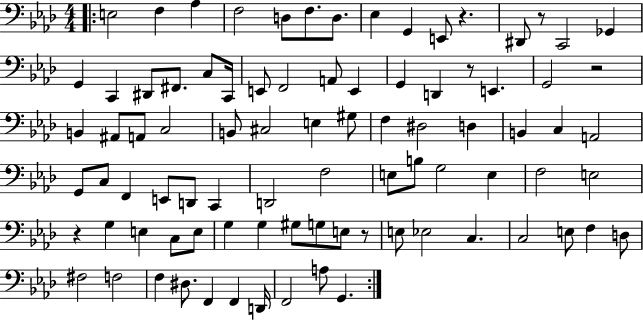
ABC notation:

X:1
T:
M:4/4
L:1/8
K:Ab clef=bass
|: =E,4 F,2 A,2 | F,4 =D, F,3/2 =D,3/2 | E,2 G,,2 =E,, z3 | ^D,, z C,,4 _G,,2 |
G,,2 C,,2 ^D,, ^F,,3/2 C, C,,/2 | =E,, F,,4 =A,, =E,,2 | G,,2 =D,,2 z =E,,3 | G,,4 z4 |
=B,,2 ^A,, =A,, C,4 | =B,, ^C,4 =E,2 ^G, | F,2 ^D,4 =D,2 | =B,,2 C,2 =A,,4 |
G,, C, F,,2 =E,, =D,, C,,2 | =D,,4 F,4 | =E, =B, G,4 =E,2 | F,4 =E,4 |
z2 G,2 =E,2 C, =E, | G,2 G,2 ^G, =G, =E, z | =E, _E,4 C,3 | C,4 =E, F,2 =D, |
^F,4 =F,4 | F,2 ^D,3/2 F,,2 F,,2 =D,,/2 | F,,4 =A, G,,3 :|